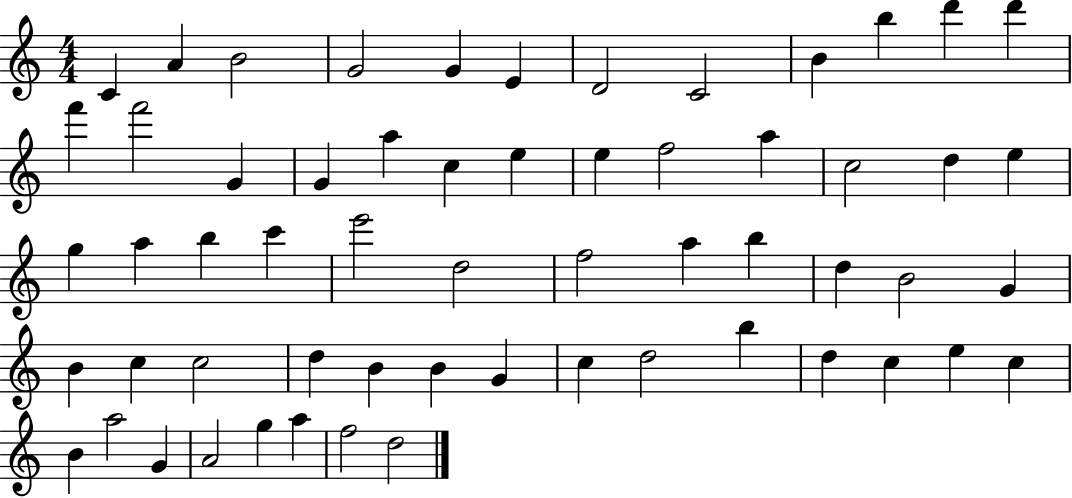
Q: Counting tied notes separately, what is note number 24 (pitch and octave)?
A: D5